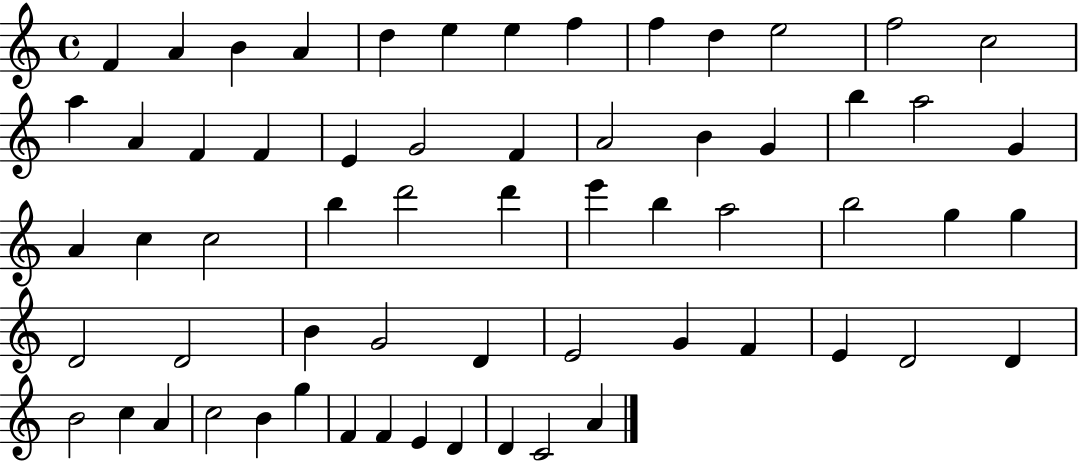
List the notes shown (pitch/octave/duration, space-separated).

F4/q A4/q B4/q A4/q D5/q E5/q E5/q F5/q F5/q D5/q E5/h F5/h C5/h A5/q A4/q F4/q F4/q E4/q G4/h F4/q A4/h B4/q G4/q B5/q A5/h G4/q A4/q C5/q C5/h B5/q D6/h D6/q E6/q B5/q A5/h B5/h G5/q G5/q D4/h D4/h B4/q G4/h D4/q E4/h G4/q F4/q E4/q D4/h D4/q B4/h C5/q A4/q C5/h B4/q G5/q F4/q F4/q E4/q D4/q D4/q C4/h A4/q